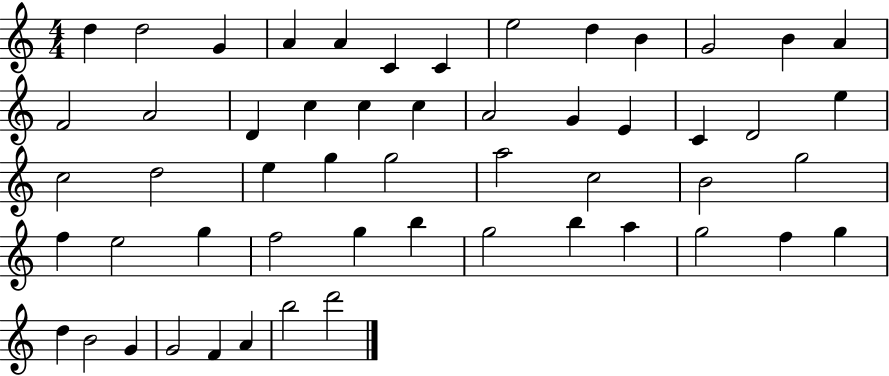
X:1
T:
M:4/4
L:1/8
K:C
d2 d4 G2 | A2 A2 C2 C2 | e4 d2 B2 | G4 B2 A2 |
F4 A4 | D2 c2 c2 c2 | A4 G2 E2 | C2 D4 e2 |
c4 d4 | e2 g2 g4 | a4 c4 | B4 g4 |
f2 e4 g2 | f4 g2 b2 | g4 b2 a2 | g4 f2 g2 |
d2 B4 G2 | G4 F2 A2 | b4 d'4 |]